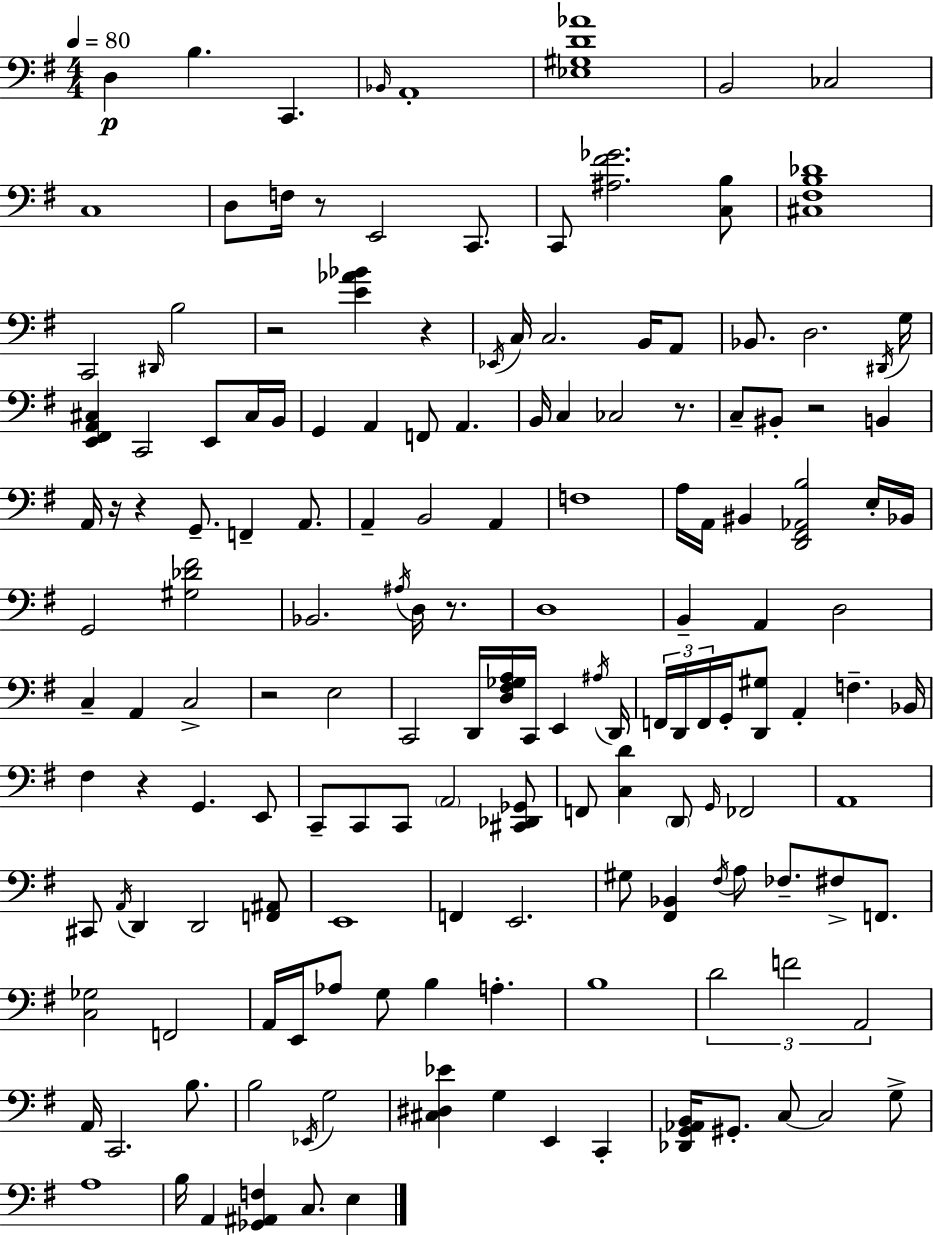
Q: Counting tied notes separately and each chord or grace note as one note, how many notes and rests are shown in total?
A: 159